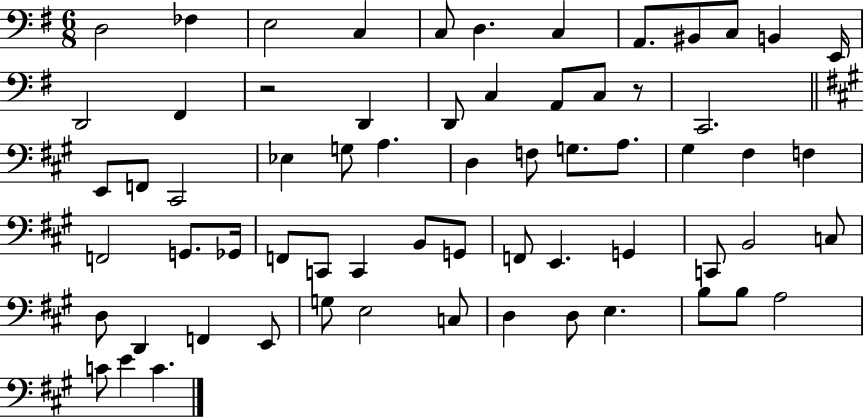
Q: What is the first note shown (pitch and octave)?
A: D3